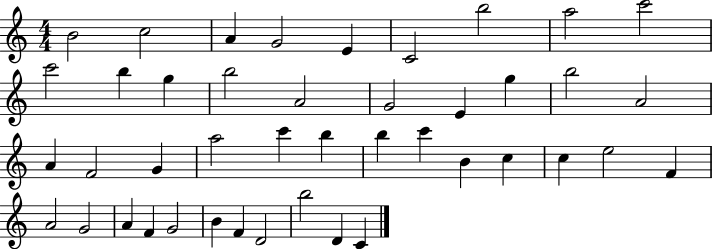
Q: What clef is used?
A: treble